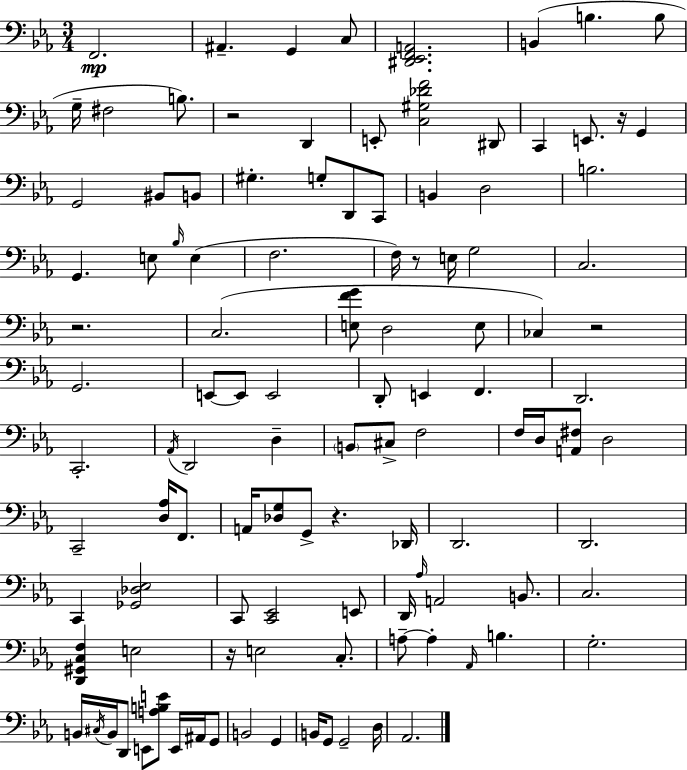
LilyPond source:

{
  \clef bass
  \numericTimeSignature
  \time 3/4
  \key c \minor
  f,2.\mp | ais,4.-- g,4 c8 | <dis, ees, f, a,>2. | b,4( b4. b8 | \break g16-- fis2 b8.) | r2 d,4 | e,8-. <c gis des' f'>2 dis,8 | c,4 e,8. r16 g,4 | \break g,2 bis,8 b,8 | gis4.-. g8-. d,8 c,8 | b,4 d2 | b2. | \break g,4. e8 \grace { bes16 } e4( | f2. | f16) r8 e16 g2 | c2. | \break r2. | c2.( | <e f' g'>8 d2 e8 | ces4) r2 | \break g,2. | e,8~ e,8 e,2 | d,8-. e,4 f,4. | d,2. | \break c,2.-. | \acciaccatura { aes,16 } d,2 d4-- | \parenthesize b,8 cis8-> f2 | f16 d16 <a, fis>8 d2 | \break c,2-- <d aes>16 f,8. | a,16 <des g>8 g,8-> r4. des,16 | d,2. | d,2. | \break c,4 <ges, des ees>2 | c,8 <c, ees,>2 e,8 | d,16 \grace { aes16 } a,2 b,8. | c2. | \break <d, gis, c f>4 e2 | r16 e2 c8.-. | a8--~ a4-. \grace { aes,16 } b4. | g2.-. | \break b,16 \acciaccatura { cis16 } b,16 d,8 e,8 <a b e'>8 e,16 ais,16 g,8 | b,2 g,4 | b,16 g,8 g,2-- d16 | aes,2. | \break \bar "|."
}